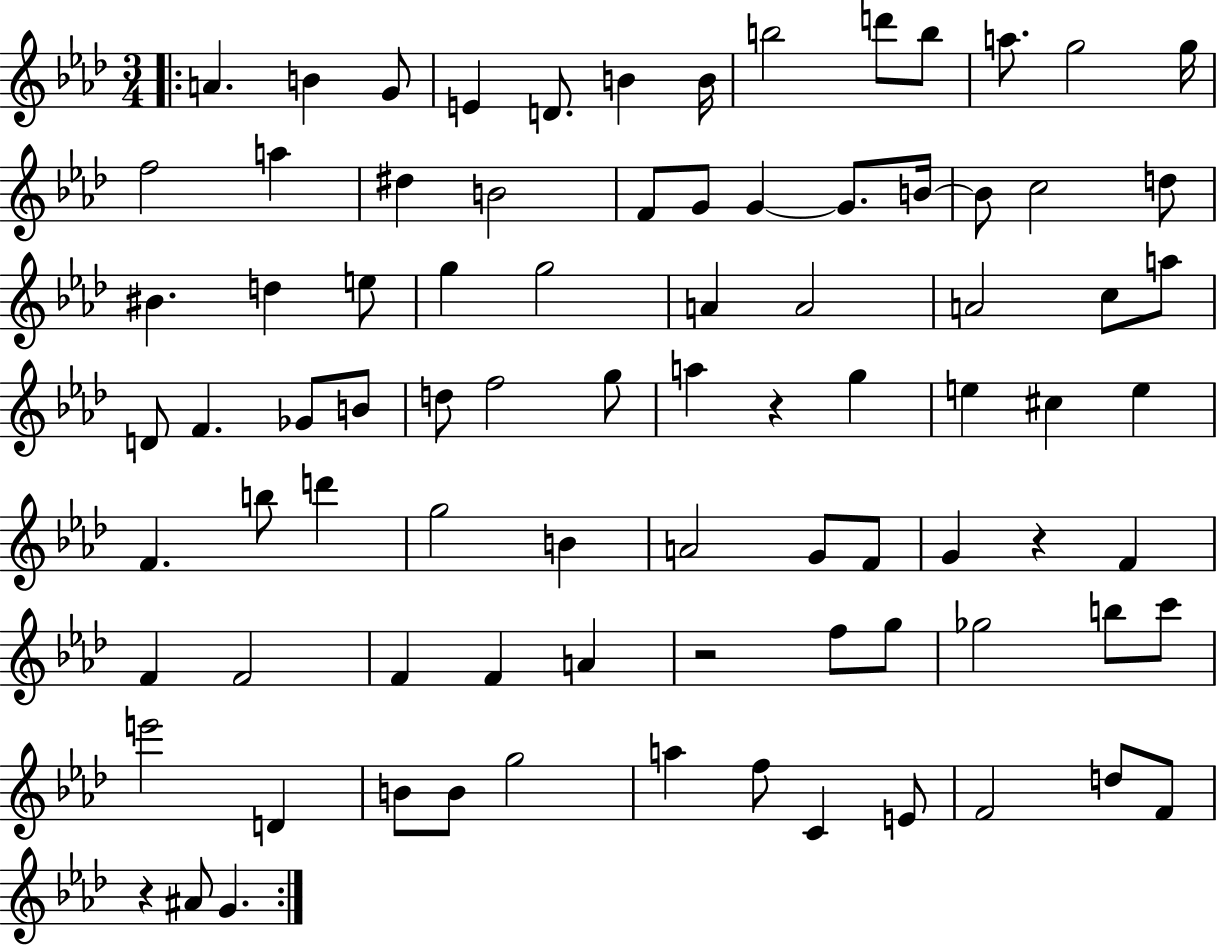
A4/q. B4/q G4/e E4/q D4/e. B4/q B4/s B5/h D6/e B5/e A5/e. G5/h G5/s F5/h A5/q D#5/q B4/h F4/e G4/e G4/q G4/e. B4/s B4/e C5/h D5/e B#4/q. D5/q E5/e G5/q G5/h A4/q A4/h A4/h C5/e A5/e D4/e F4/q. Gb4/e B4/e D5/e F5/h G5/e A5/q R/q G5/q E5/q C#5/q E5/q F4/q. B5/e D6/q G5/h B4/q A4/h G4/e F4/e G4/q R/q F4/q F4/q F4/h F4/q F4/q A4/q R/h F5/e G5/e Gb5/h B5/e C6/e E6/h D4/q B4/e B4/e G5/h A5/q F5/e C4/q E4/e F4/h D5/e F4/e R/q A#4/e G4/q.